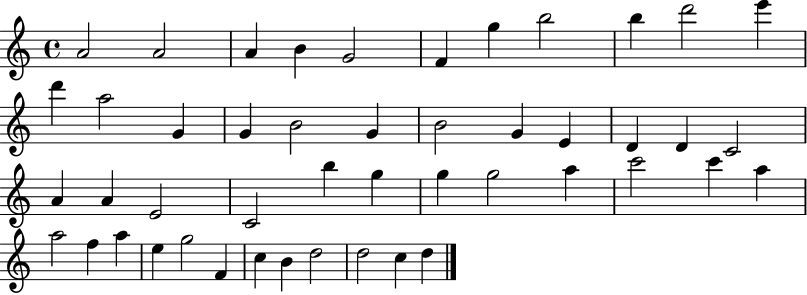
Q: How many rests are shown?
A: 0